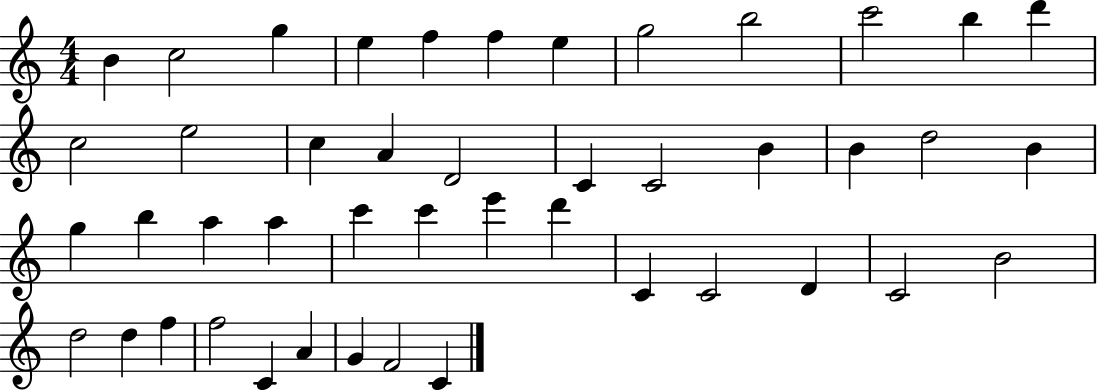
X:1
T:
M:4/4
L:1/8
K:C
B2 c4 g2 | e2 f2 f2 e2 | g4 b4 | c'4 b2 d'2 |
c4 e4 | c2 A2 D4 | C2 C4 B2 | B2 d4 B2 |
g2 b2 a2 a2 | c'2 c'2 e'2 d'2 | C2 C4 D2 | C4 B4 |
d4 d2 f2 | f4 C2 A2 | G2 F4 C2 |]